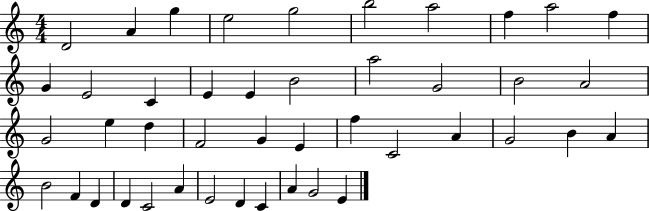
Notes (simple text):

D4/h A4/q G5/q E5/h G5/h B5/h A5/h F5/q A5/h F5/q G4/q E4/h C4/q E4/q E4/q B4/h A5/h G4/h B4/h A4/h G4/h E5/q D5/q F4/h G4/q E4/q F5/q C4/h A4/q G4/h B4/q A4/q B4/h F4/q D4/q D4/q C4/h A4/q E4/h D4/q C4/q A4/q G4/h E4/q